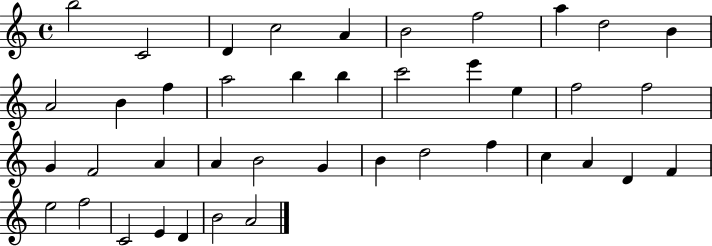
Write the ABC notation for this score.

X:1
T:
M:C
L:1/8
K:C
b4 C4 | D2 c4 A2 | B4 f4 | a2 d4 B2 |
A4 B2 f2 | a4 b2 b2 | c'4 e'2 e2 | f4 f4 |
G2 F4 A2 | A2 B4 G2 | B2 d4 f2 | c2 A2 D2 F2 |
e4 f4 | C4 E2 D2 | B4 A4 |]